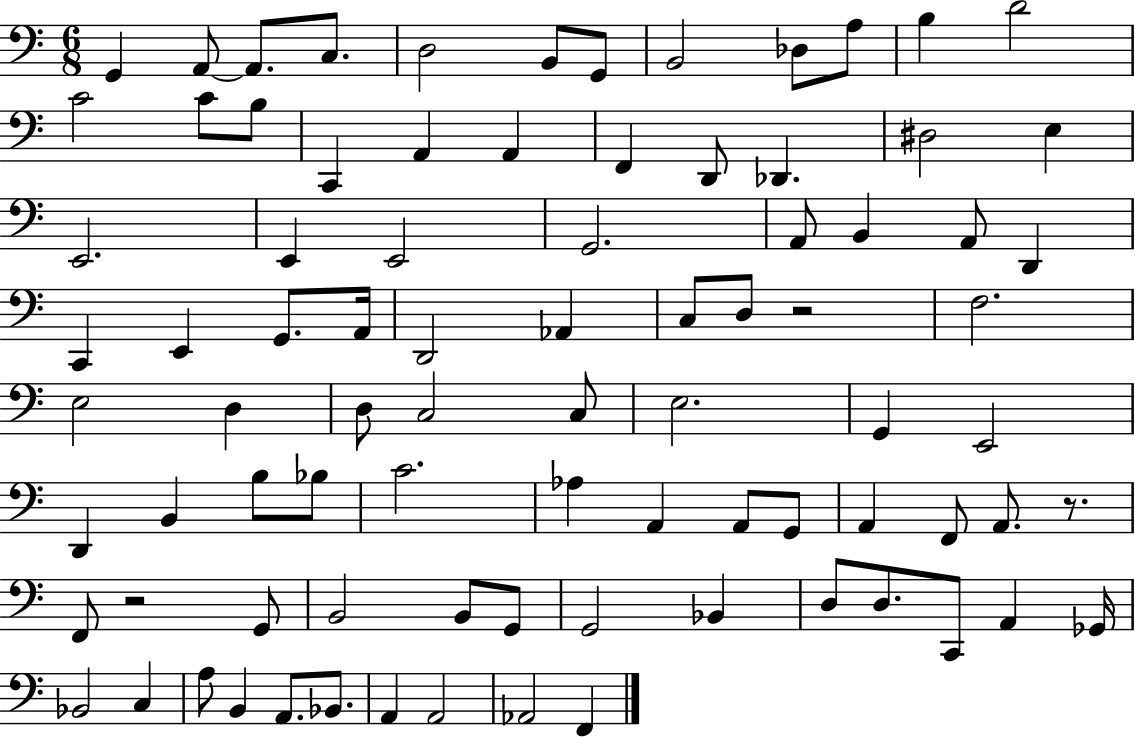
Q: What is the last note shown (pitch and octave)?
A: F2